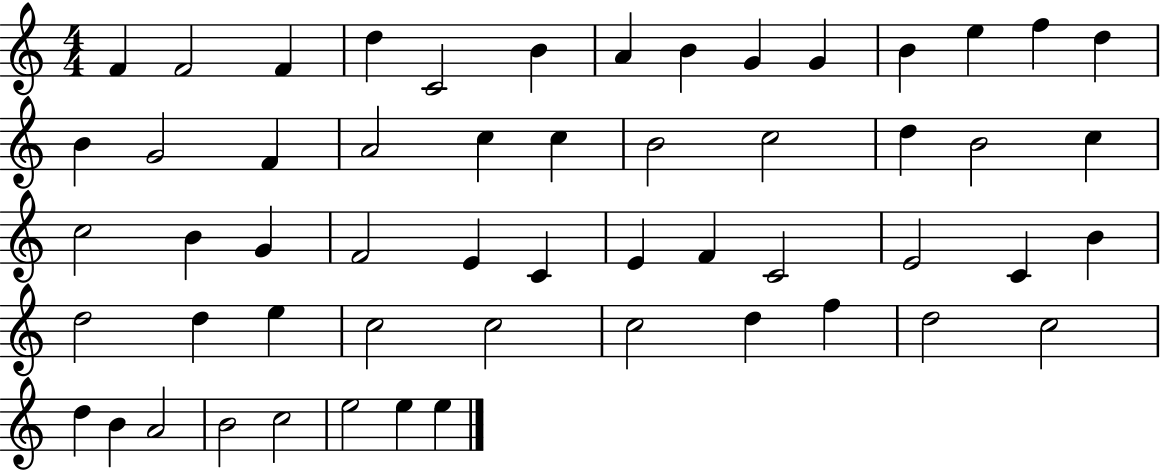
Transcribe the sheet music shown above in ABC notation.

X:1
T:
M:4/4
L:1/8
K:C
F2 F4 F2 | d2 C4 B2 | A2 B2 G2 G2 | B2 e2 f2 d2 |
B2 G4 F2 | A4 c2 c2 | B4 c4 | d2 B4 c2 |
c4 B2 G2 | F4 E2 C2 | E2 F2 C4 | E4 C2 B2 |
d4 d2 e2 | c4 c4 | c4 d2 f2 | d4 c4 |
d2 B2 A4 | B4 c4 | e4 e2 e2 |]